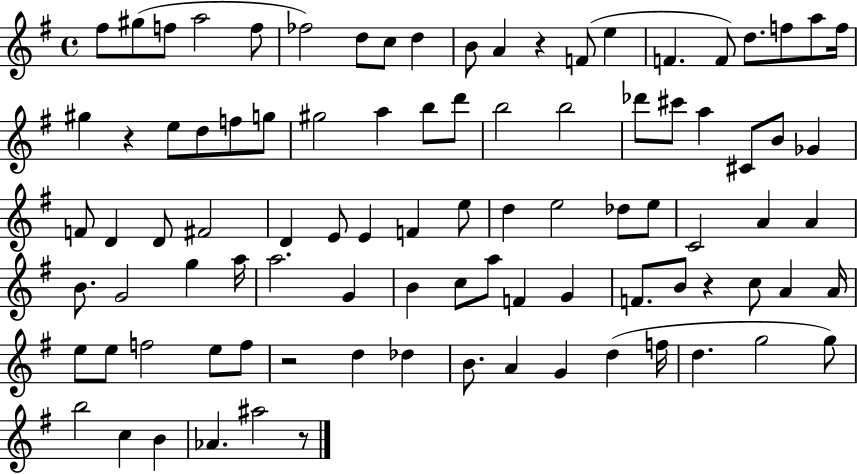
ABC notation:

X:1
T:
M:C
L:1/8
K:G
f (^g =f a4 =f | _f4) d c d2 | B A2 z2 (=F e2 | =F3 =F) d3/2 =f a =f/2 |
^g2 z2 e d =f =g | ^g4 a2 b d' | b4 b4 | _d' ^c' a2 ^C B _G2 |
=F D2 D ^F4 | D2 E E2 =F2 e | d2 e4 _d e | C4 A2 A2 |
B3/2 G4 g2 a/2 | a6 G2 | B2 c a =F2 G2 | =F3/2 B z2 c A2 A/2 |
e e =f4 e =f | z4 d2 _d2 | B3/2 A2 G2 (d2 =f/2 | d3 g4 g) |
b4 c2 B2 | _A3 ^a4 z |]